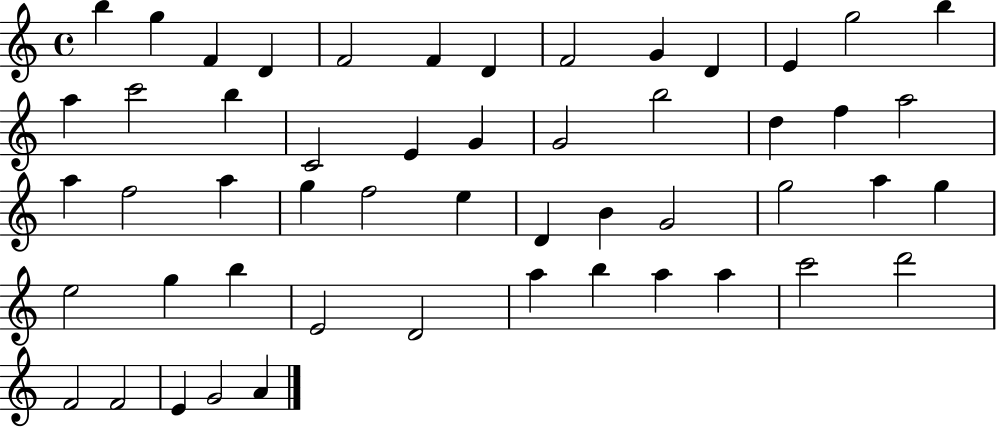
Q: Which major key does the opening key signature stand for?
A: C major